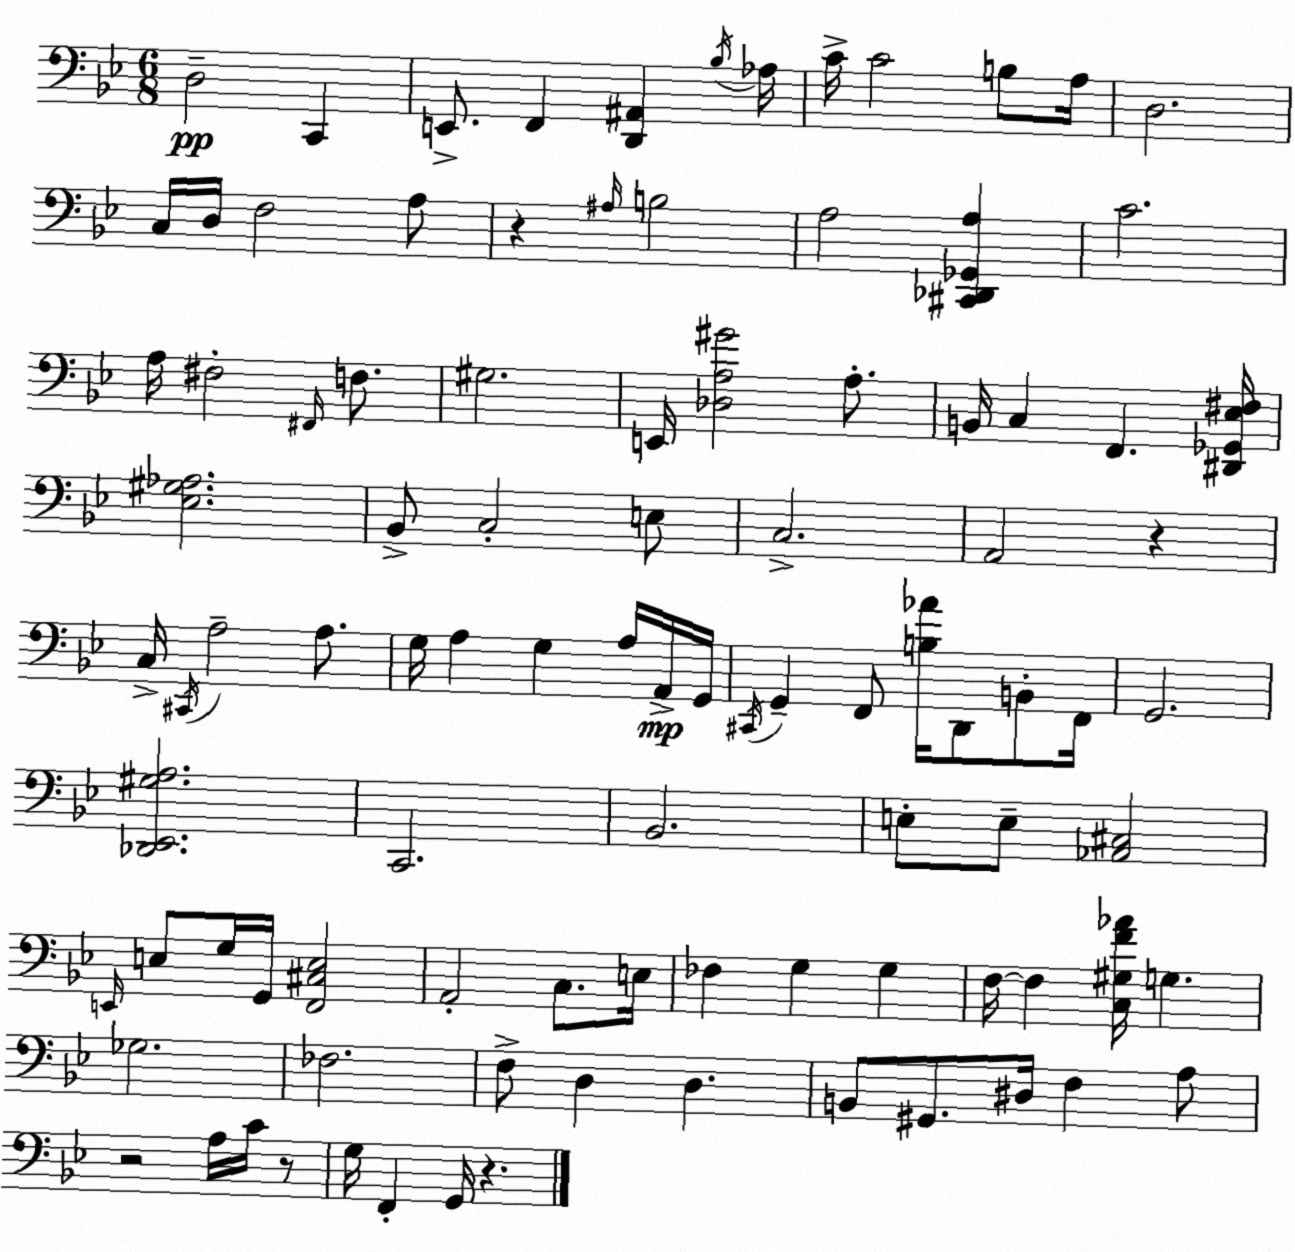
X:1
T:
M:6/8
L:1/8
K:Bb clef=bass
!pp!!tenuto!D,4 C,,2 | !accent!=E,,3/2 F,,2 [D,,^A,,]2 {/B,/2} _A,/2 | !accent!C/2 C4 =B, A,/2 | D,6 |
C,/2 D,/2 F,4 A, | z2 {^A,/2} =B,4 | A,4 [^C,,_D,,_G,,A,]2 | C6 |
A,/2 .^F,4 {^F,,/2} =F,3/2 | ^G,6 | =E,,/2 [_D,A,^G]4 .A,3/2 | =B,,/2 C,2 F,,3 [^D,,_G,,E,^F,]/2 |
[E,^G,_A,]6 | !accent!B,, .C,4 =E, | !accent!C,6 | A,,4 z2 |
!accent!C,/2 {/^C,,/2} !tenuto!A,4 A,3/2 | G,/2 A,2 G,2 A,/2 !mp!!accent!A,,/2 G,,/2 | {/^C,,/2} !tenuto!G,,2 F,, [=B,_A]/2 D,, .=B,, F,,/2 | G,,6 |
[_D,,E,,^G,A,]6 | C,,6 | B,,6 | .=E, !tenuto!=E, [_A,,^C,]4 |
{=E,,/2} =E, G,/2 G,,/2 [F,,^C,=E,]4 | .A,,4 C,3/2 =E,/2 | _F,2 G,2 G,2 | F,/2- F,2 [C,^G,F_A]/2 =G,3 |
_G,6 | _F,6 | !accent!F, D,2 D,3 | =B,, ^G,,3/2 ^D,/2 F,2 A, |
z4 A,/2 C/2 z | G,/2 .F,,2 G,,/2 z3 |]